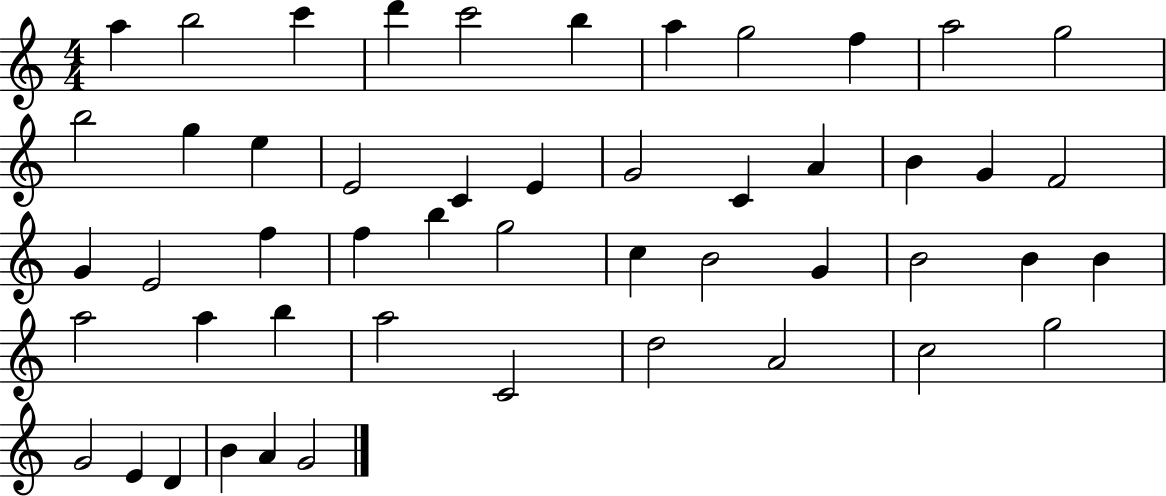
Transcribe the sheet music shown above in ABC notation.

X:1
T:
M:4/4
L:1/8
K:C
a2 b4 c'2 | d'2 c'4 b2 | a2 g4 f2 | a4 g4 |
b4 g2 e2 | E4 C2 E2 | G4 C2 A2 | B2 G2 F4 |
G2 E4 f2 | f2 b2 g4 | c2 B4 G2 | B4 B2 B2 |
a4 a2 b2 | a4 C4 | d4 A4 | c4 g4 |
G4 E2 D2 | B2 A2 G4 |]